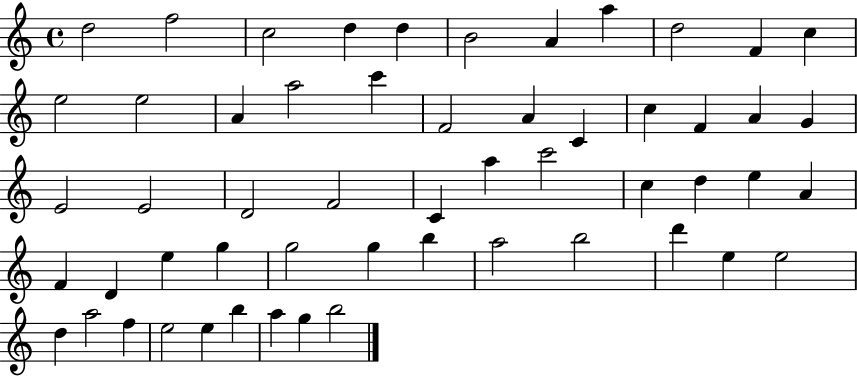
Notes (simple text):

D5/h F5/h C5/h D5/q D5/q B4/h A4/q A5/q D5/h F4/q C5/q E5/h E5/h A4/q A5/h C6/q F4/h A4/q C4/q C5/q F4/q A4/q G4/q E4/h E4/h D4/h F4/h C4/q A5/q C6/h C5/q D5/q E5/q A4/q F4/q D4/q E5/q G5/q G5/h G5/q B5/q A5/h B5/h D6/q E5/q E5/h D5/q A5/h F5/q E5/h E5/q B5/q A5/q G5/q B5/h